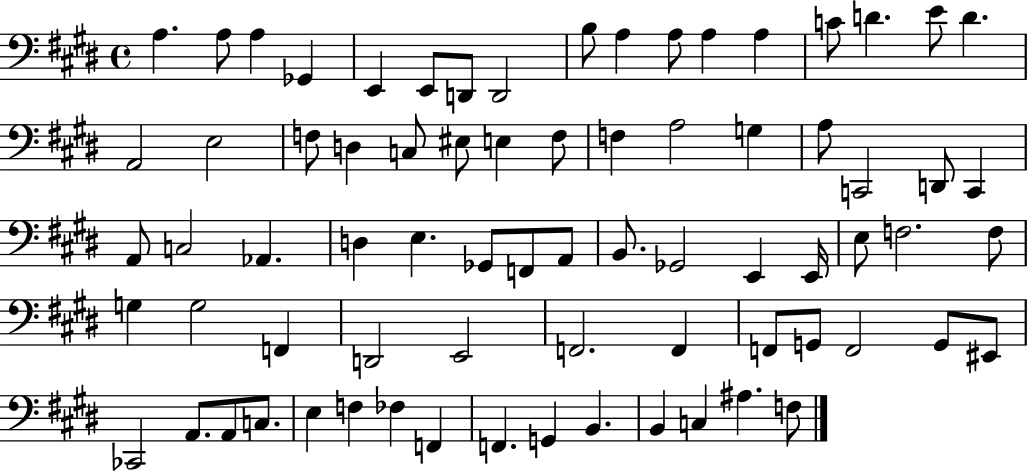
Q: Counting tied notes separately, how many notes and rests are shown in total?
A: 74